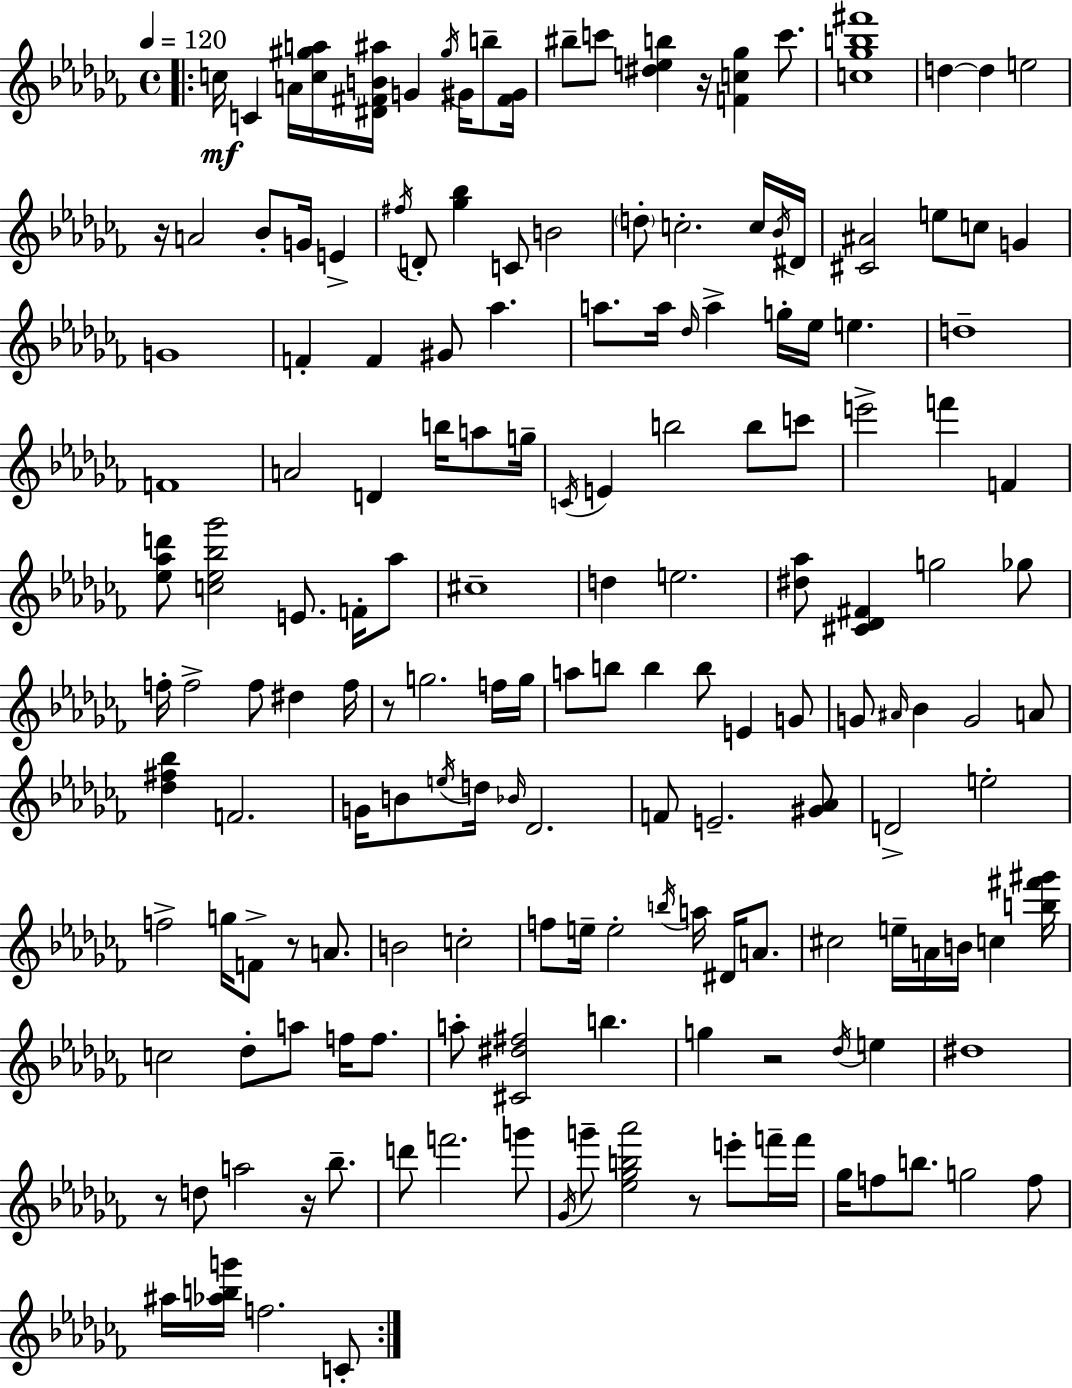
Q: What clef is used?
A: treble